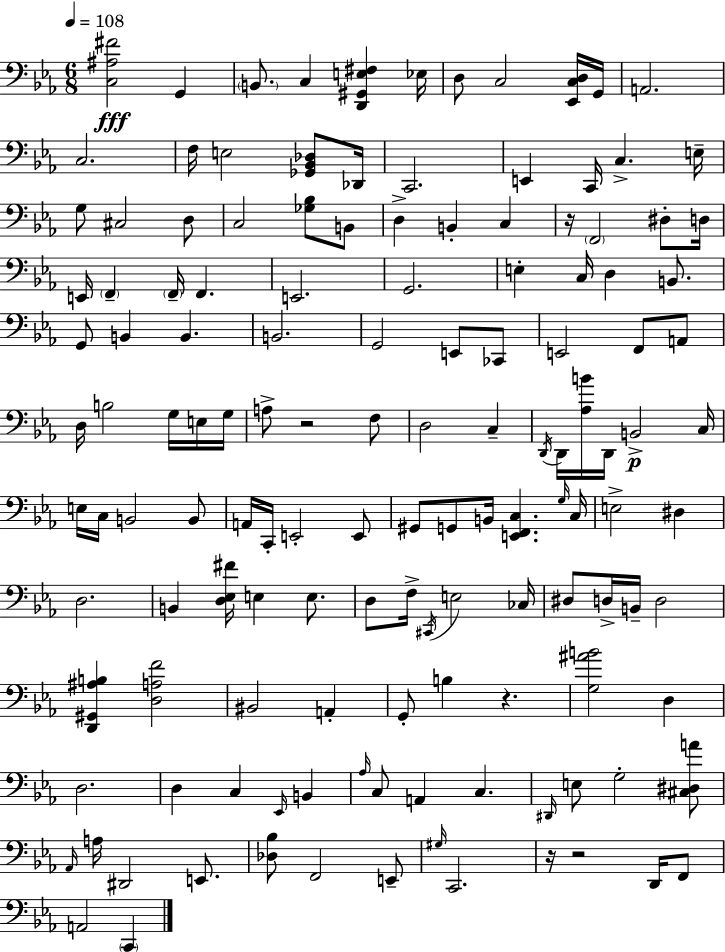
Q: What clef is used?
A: bass